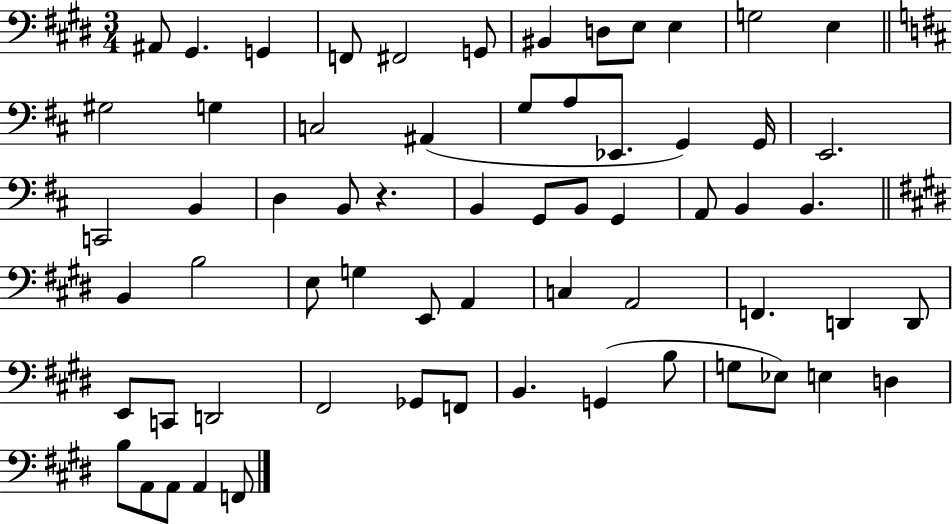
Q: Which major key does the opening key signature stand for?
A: E major